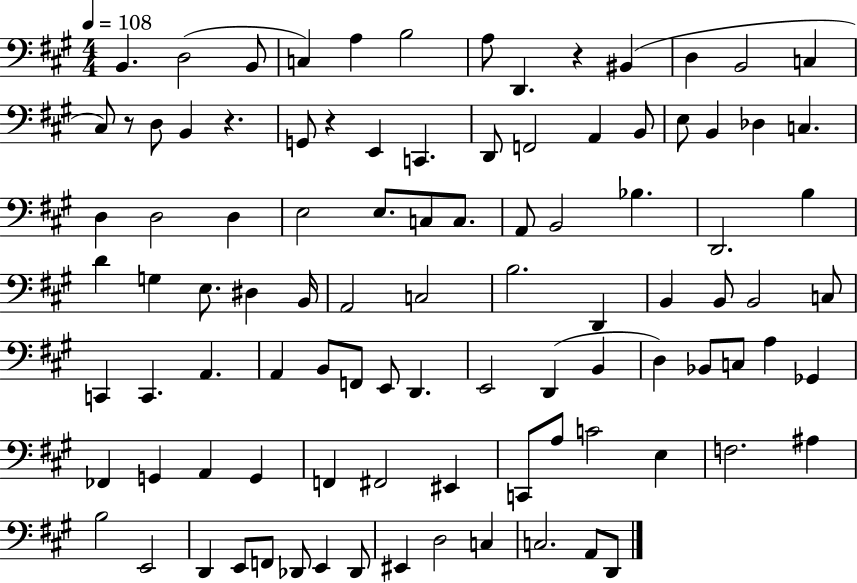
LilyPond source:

{
  \clef bass
  \numericTimeSignature
  \time 4/4
  \key a \major
  \tempo 4 = 108
  b,4. d2( b,8 | c4) a4 b2 | a8 d,4. r4 bis,4( | d4 b,2 c4 | \break cis8) r8 d8 b,4 r4. | g,8 r4 e,4 c,4. | d,8 f,2 a,4 b,8 | e8 b,4 des4 c4. | \break d4 d2 d4 | e2 e8. c8 c8. | a,8 b,2 bes4. | d,2. b4 | \break d'4 g4 e8. dis4 b,16 | a,2 c2 | b2. d,4 | b,4 b,8 b,2 c8 | \break c,4 c,4. a,4. | a,4 b,8 f,8 e,8 d,4. | e,2 d,4( b,4 | d4) bes,8 c8 a4 ges,4 | \break fes,4 g,4 a,4 g,4 | f,4 fis,2 eis,4 | c,8 a8 c'2 e4 | f2. ais4 | \break b2 e,2 | d,4 e,8 f,8 des,8 e,4 des,8 | eis,4 d2 c4 | c2. a,8 d,8 | \break \bar "|."
}